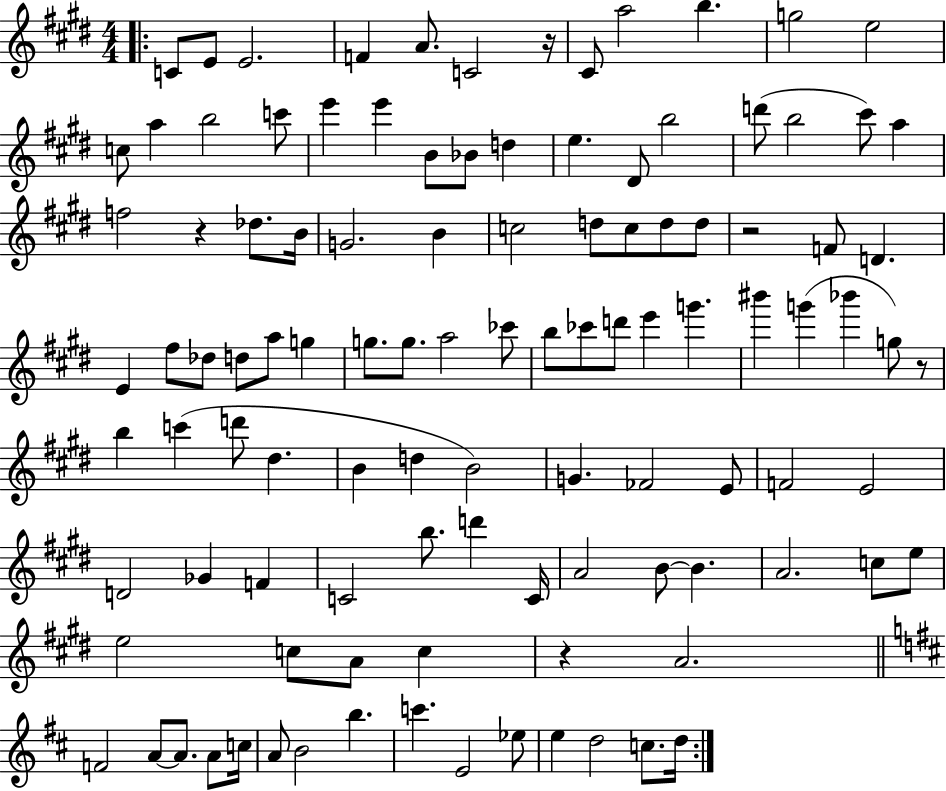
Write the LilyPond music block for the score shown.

{
  \clef treble
  \numericTimeSignature
  \time 4/4
  \key e \major
  \repeat volta 2 { \bar ".|:" c'8 e'8 e'2. | f'4 a'8. c'2 r16 | cis'8 a''2 b''4. | g''2 e''2 | \break c''8 a''4 b''2 c'''8 | e'''4 e'''4 b'8 bes'8 d''4 | e''4. dis'8 b''2 | d'''8( b''2 cis'''8) a''4 | \break f''2 r4 des''8. b'16 | g'2. b'4 | c''2 d''8 c''8 d''8 d''8 | r2 f'8 d'4. | \break e'4 fis''8 des''8 d''8 a''8 g''4 | g''8. g''8. a''2 ces'''8 | b''8 ces'''8 d'''8 e'''4 g'''4. | bis'''4 g'''4( bes'''4 g''8) r8 | \break b''4 c'''4( d'''8 dis''4. | b'4 d''4 b'2) | g'4. fes'2 e'8 | f'2 e'2 | \break d'2 ges'4 f'4 | c'2 b''8. d'''4 c'16 | a'2 b'8~ b'4. | a'2. c''8 e''8 | \break e''2 c''8 a'8 c''4 | r4 a'2. | \bar "||" \break \key d \major f'2 a'8~ a'8. a'8 c''16 | a'8 b'2 b''4. | c'''4. e'2 ees''8 | e''4 d''2 c''8. d''16 | \break }
}